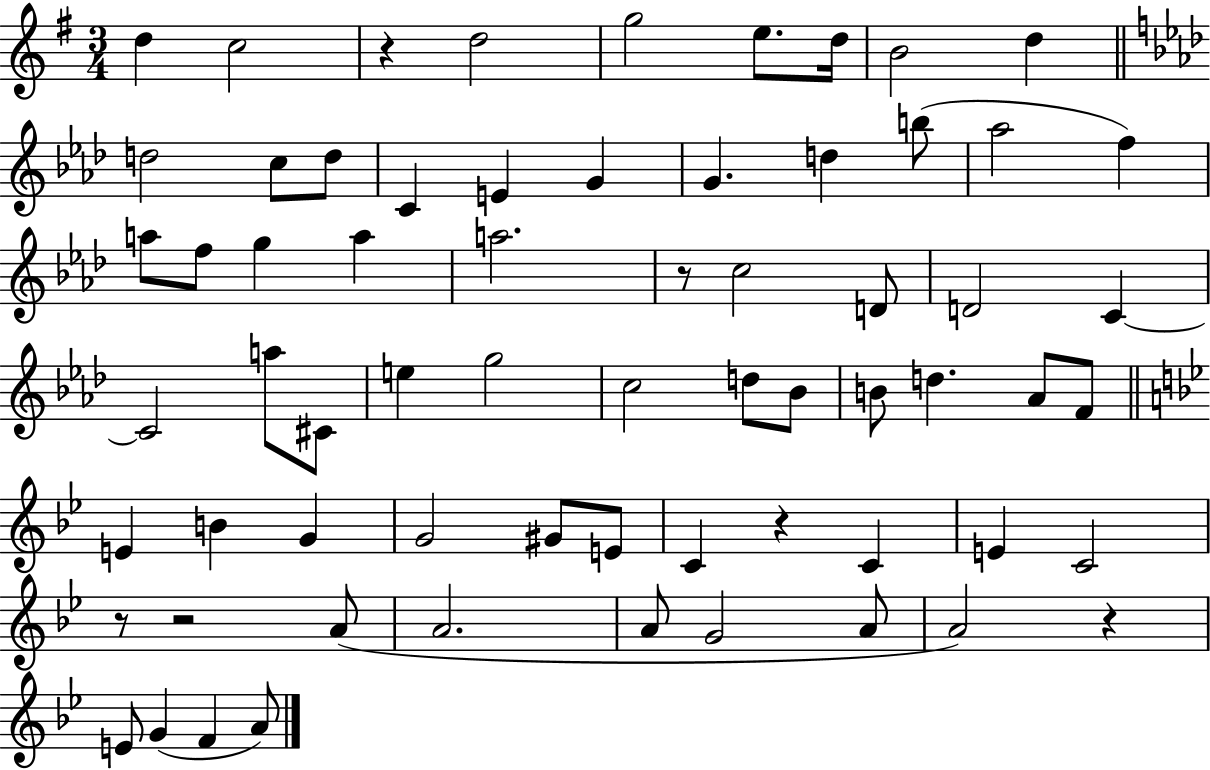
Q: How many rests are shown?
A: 6